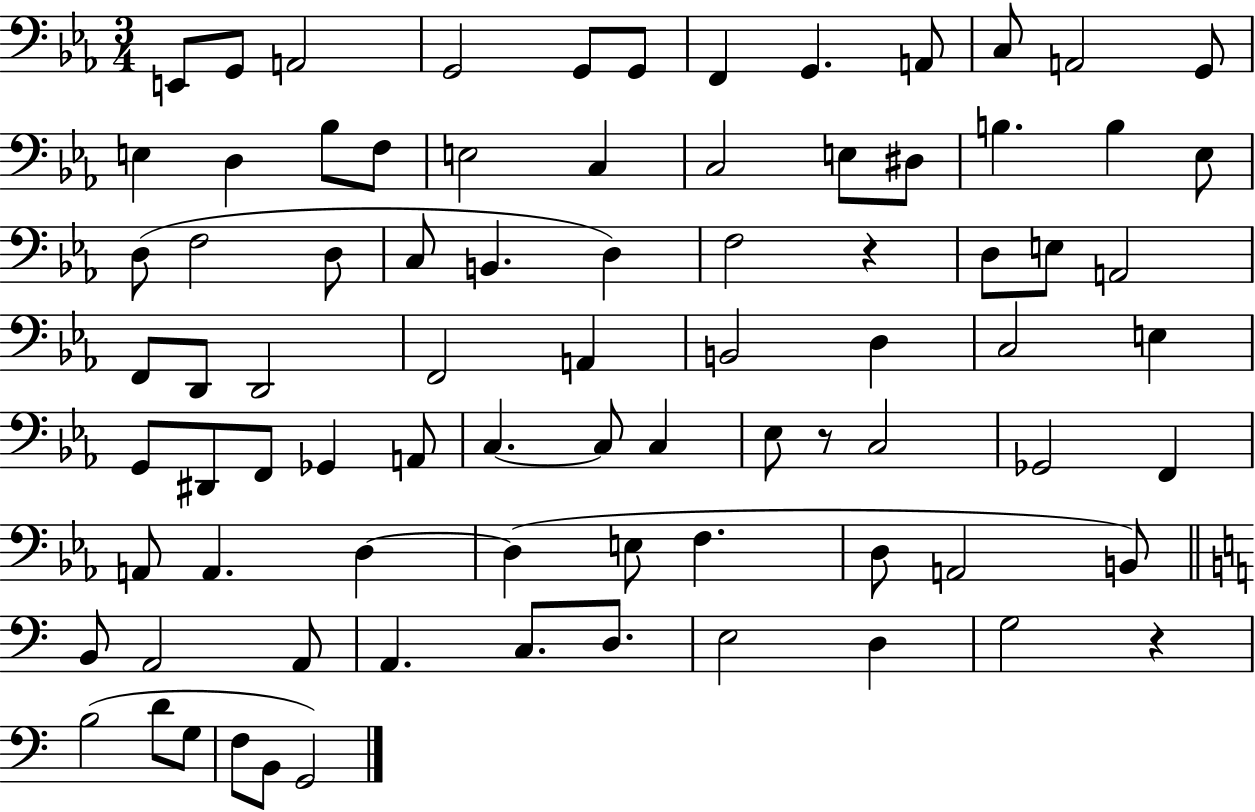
{
  \clef bass
  \numericTimeSignature
  \time 3/4
  \key ees \major
  e,8 g,8 a,2 | g,2 g,8 g,8 | f,4 g,4. a,8 | c8 a,2 g,8 | \break e4 d4 bes8 f8 | e2 c4 | c2 e8 dis8 | b4. b4 ees8 | \break d8( f2 d8 | c8 b,4. d4) | f2 r4 | d8 e8 a,2 | \break f,8 d,8 d,2 | f,2 a,4 | b,2 d4 | c2 e4 | \break g,8 dis,8 f,8 ges,4 a,8 | c4.~ c8 c4 | ees8 r8 c2 | ges,2 f,4 | \break a,8 a,4. d4~ | d4( e8 f4. | d8 a,2 b,8) | \bar "||" \break \key c \major b,8 a,2 a,8 | a,4. c8. d8. | e2 d4 | g2 r4 | \break b2( d'8 g8 | f8 b,8 g,2) | \bar "|."
}